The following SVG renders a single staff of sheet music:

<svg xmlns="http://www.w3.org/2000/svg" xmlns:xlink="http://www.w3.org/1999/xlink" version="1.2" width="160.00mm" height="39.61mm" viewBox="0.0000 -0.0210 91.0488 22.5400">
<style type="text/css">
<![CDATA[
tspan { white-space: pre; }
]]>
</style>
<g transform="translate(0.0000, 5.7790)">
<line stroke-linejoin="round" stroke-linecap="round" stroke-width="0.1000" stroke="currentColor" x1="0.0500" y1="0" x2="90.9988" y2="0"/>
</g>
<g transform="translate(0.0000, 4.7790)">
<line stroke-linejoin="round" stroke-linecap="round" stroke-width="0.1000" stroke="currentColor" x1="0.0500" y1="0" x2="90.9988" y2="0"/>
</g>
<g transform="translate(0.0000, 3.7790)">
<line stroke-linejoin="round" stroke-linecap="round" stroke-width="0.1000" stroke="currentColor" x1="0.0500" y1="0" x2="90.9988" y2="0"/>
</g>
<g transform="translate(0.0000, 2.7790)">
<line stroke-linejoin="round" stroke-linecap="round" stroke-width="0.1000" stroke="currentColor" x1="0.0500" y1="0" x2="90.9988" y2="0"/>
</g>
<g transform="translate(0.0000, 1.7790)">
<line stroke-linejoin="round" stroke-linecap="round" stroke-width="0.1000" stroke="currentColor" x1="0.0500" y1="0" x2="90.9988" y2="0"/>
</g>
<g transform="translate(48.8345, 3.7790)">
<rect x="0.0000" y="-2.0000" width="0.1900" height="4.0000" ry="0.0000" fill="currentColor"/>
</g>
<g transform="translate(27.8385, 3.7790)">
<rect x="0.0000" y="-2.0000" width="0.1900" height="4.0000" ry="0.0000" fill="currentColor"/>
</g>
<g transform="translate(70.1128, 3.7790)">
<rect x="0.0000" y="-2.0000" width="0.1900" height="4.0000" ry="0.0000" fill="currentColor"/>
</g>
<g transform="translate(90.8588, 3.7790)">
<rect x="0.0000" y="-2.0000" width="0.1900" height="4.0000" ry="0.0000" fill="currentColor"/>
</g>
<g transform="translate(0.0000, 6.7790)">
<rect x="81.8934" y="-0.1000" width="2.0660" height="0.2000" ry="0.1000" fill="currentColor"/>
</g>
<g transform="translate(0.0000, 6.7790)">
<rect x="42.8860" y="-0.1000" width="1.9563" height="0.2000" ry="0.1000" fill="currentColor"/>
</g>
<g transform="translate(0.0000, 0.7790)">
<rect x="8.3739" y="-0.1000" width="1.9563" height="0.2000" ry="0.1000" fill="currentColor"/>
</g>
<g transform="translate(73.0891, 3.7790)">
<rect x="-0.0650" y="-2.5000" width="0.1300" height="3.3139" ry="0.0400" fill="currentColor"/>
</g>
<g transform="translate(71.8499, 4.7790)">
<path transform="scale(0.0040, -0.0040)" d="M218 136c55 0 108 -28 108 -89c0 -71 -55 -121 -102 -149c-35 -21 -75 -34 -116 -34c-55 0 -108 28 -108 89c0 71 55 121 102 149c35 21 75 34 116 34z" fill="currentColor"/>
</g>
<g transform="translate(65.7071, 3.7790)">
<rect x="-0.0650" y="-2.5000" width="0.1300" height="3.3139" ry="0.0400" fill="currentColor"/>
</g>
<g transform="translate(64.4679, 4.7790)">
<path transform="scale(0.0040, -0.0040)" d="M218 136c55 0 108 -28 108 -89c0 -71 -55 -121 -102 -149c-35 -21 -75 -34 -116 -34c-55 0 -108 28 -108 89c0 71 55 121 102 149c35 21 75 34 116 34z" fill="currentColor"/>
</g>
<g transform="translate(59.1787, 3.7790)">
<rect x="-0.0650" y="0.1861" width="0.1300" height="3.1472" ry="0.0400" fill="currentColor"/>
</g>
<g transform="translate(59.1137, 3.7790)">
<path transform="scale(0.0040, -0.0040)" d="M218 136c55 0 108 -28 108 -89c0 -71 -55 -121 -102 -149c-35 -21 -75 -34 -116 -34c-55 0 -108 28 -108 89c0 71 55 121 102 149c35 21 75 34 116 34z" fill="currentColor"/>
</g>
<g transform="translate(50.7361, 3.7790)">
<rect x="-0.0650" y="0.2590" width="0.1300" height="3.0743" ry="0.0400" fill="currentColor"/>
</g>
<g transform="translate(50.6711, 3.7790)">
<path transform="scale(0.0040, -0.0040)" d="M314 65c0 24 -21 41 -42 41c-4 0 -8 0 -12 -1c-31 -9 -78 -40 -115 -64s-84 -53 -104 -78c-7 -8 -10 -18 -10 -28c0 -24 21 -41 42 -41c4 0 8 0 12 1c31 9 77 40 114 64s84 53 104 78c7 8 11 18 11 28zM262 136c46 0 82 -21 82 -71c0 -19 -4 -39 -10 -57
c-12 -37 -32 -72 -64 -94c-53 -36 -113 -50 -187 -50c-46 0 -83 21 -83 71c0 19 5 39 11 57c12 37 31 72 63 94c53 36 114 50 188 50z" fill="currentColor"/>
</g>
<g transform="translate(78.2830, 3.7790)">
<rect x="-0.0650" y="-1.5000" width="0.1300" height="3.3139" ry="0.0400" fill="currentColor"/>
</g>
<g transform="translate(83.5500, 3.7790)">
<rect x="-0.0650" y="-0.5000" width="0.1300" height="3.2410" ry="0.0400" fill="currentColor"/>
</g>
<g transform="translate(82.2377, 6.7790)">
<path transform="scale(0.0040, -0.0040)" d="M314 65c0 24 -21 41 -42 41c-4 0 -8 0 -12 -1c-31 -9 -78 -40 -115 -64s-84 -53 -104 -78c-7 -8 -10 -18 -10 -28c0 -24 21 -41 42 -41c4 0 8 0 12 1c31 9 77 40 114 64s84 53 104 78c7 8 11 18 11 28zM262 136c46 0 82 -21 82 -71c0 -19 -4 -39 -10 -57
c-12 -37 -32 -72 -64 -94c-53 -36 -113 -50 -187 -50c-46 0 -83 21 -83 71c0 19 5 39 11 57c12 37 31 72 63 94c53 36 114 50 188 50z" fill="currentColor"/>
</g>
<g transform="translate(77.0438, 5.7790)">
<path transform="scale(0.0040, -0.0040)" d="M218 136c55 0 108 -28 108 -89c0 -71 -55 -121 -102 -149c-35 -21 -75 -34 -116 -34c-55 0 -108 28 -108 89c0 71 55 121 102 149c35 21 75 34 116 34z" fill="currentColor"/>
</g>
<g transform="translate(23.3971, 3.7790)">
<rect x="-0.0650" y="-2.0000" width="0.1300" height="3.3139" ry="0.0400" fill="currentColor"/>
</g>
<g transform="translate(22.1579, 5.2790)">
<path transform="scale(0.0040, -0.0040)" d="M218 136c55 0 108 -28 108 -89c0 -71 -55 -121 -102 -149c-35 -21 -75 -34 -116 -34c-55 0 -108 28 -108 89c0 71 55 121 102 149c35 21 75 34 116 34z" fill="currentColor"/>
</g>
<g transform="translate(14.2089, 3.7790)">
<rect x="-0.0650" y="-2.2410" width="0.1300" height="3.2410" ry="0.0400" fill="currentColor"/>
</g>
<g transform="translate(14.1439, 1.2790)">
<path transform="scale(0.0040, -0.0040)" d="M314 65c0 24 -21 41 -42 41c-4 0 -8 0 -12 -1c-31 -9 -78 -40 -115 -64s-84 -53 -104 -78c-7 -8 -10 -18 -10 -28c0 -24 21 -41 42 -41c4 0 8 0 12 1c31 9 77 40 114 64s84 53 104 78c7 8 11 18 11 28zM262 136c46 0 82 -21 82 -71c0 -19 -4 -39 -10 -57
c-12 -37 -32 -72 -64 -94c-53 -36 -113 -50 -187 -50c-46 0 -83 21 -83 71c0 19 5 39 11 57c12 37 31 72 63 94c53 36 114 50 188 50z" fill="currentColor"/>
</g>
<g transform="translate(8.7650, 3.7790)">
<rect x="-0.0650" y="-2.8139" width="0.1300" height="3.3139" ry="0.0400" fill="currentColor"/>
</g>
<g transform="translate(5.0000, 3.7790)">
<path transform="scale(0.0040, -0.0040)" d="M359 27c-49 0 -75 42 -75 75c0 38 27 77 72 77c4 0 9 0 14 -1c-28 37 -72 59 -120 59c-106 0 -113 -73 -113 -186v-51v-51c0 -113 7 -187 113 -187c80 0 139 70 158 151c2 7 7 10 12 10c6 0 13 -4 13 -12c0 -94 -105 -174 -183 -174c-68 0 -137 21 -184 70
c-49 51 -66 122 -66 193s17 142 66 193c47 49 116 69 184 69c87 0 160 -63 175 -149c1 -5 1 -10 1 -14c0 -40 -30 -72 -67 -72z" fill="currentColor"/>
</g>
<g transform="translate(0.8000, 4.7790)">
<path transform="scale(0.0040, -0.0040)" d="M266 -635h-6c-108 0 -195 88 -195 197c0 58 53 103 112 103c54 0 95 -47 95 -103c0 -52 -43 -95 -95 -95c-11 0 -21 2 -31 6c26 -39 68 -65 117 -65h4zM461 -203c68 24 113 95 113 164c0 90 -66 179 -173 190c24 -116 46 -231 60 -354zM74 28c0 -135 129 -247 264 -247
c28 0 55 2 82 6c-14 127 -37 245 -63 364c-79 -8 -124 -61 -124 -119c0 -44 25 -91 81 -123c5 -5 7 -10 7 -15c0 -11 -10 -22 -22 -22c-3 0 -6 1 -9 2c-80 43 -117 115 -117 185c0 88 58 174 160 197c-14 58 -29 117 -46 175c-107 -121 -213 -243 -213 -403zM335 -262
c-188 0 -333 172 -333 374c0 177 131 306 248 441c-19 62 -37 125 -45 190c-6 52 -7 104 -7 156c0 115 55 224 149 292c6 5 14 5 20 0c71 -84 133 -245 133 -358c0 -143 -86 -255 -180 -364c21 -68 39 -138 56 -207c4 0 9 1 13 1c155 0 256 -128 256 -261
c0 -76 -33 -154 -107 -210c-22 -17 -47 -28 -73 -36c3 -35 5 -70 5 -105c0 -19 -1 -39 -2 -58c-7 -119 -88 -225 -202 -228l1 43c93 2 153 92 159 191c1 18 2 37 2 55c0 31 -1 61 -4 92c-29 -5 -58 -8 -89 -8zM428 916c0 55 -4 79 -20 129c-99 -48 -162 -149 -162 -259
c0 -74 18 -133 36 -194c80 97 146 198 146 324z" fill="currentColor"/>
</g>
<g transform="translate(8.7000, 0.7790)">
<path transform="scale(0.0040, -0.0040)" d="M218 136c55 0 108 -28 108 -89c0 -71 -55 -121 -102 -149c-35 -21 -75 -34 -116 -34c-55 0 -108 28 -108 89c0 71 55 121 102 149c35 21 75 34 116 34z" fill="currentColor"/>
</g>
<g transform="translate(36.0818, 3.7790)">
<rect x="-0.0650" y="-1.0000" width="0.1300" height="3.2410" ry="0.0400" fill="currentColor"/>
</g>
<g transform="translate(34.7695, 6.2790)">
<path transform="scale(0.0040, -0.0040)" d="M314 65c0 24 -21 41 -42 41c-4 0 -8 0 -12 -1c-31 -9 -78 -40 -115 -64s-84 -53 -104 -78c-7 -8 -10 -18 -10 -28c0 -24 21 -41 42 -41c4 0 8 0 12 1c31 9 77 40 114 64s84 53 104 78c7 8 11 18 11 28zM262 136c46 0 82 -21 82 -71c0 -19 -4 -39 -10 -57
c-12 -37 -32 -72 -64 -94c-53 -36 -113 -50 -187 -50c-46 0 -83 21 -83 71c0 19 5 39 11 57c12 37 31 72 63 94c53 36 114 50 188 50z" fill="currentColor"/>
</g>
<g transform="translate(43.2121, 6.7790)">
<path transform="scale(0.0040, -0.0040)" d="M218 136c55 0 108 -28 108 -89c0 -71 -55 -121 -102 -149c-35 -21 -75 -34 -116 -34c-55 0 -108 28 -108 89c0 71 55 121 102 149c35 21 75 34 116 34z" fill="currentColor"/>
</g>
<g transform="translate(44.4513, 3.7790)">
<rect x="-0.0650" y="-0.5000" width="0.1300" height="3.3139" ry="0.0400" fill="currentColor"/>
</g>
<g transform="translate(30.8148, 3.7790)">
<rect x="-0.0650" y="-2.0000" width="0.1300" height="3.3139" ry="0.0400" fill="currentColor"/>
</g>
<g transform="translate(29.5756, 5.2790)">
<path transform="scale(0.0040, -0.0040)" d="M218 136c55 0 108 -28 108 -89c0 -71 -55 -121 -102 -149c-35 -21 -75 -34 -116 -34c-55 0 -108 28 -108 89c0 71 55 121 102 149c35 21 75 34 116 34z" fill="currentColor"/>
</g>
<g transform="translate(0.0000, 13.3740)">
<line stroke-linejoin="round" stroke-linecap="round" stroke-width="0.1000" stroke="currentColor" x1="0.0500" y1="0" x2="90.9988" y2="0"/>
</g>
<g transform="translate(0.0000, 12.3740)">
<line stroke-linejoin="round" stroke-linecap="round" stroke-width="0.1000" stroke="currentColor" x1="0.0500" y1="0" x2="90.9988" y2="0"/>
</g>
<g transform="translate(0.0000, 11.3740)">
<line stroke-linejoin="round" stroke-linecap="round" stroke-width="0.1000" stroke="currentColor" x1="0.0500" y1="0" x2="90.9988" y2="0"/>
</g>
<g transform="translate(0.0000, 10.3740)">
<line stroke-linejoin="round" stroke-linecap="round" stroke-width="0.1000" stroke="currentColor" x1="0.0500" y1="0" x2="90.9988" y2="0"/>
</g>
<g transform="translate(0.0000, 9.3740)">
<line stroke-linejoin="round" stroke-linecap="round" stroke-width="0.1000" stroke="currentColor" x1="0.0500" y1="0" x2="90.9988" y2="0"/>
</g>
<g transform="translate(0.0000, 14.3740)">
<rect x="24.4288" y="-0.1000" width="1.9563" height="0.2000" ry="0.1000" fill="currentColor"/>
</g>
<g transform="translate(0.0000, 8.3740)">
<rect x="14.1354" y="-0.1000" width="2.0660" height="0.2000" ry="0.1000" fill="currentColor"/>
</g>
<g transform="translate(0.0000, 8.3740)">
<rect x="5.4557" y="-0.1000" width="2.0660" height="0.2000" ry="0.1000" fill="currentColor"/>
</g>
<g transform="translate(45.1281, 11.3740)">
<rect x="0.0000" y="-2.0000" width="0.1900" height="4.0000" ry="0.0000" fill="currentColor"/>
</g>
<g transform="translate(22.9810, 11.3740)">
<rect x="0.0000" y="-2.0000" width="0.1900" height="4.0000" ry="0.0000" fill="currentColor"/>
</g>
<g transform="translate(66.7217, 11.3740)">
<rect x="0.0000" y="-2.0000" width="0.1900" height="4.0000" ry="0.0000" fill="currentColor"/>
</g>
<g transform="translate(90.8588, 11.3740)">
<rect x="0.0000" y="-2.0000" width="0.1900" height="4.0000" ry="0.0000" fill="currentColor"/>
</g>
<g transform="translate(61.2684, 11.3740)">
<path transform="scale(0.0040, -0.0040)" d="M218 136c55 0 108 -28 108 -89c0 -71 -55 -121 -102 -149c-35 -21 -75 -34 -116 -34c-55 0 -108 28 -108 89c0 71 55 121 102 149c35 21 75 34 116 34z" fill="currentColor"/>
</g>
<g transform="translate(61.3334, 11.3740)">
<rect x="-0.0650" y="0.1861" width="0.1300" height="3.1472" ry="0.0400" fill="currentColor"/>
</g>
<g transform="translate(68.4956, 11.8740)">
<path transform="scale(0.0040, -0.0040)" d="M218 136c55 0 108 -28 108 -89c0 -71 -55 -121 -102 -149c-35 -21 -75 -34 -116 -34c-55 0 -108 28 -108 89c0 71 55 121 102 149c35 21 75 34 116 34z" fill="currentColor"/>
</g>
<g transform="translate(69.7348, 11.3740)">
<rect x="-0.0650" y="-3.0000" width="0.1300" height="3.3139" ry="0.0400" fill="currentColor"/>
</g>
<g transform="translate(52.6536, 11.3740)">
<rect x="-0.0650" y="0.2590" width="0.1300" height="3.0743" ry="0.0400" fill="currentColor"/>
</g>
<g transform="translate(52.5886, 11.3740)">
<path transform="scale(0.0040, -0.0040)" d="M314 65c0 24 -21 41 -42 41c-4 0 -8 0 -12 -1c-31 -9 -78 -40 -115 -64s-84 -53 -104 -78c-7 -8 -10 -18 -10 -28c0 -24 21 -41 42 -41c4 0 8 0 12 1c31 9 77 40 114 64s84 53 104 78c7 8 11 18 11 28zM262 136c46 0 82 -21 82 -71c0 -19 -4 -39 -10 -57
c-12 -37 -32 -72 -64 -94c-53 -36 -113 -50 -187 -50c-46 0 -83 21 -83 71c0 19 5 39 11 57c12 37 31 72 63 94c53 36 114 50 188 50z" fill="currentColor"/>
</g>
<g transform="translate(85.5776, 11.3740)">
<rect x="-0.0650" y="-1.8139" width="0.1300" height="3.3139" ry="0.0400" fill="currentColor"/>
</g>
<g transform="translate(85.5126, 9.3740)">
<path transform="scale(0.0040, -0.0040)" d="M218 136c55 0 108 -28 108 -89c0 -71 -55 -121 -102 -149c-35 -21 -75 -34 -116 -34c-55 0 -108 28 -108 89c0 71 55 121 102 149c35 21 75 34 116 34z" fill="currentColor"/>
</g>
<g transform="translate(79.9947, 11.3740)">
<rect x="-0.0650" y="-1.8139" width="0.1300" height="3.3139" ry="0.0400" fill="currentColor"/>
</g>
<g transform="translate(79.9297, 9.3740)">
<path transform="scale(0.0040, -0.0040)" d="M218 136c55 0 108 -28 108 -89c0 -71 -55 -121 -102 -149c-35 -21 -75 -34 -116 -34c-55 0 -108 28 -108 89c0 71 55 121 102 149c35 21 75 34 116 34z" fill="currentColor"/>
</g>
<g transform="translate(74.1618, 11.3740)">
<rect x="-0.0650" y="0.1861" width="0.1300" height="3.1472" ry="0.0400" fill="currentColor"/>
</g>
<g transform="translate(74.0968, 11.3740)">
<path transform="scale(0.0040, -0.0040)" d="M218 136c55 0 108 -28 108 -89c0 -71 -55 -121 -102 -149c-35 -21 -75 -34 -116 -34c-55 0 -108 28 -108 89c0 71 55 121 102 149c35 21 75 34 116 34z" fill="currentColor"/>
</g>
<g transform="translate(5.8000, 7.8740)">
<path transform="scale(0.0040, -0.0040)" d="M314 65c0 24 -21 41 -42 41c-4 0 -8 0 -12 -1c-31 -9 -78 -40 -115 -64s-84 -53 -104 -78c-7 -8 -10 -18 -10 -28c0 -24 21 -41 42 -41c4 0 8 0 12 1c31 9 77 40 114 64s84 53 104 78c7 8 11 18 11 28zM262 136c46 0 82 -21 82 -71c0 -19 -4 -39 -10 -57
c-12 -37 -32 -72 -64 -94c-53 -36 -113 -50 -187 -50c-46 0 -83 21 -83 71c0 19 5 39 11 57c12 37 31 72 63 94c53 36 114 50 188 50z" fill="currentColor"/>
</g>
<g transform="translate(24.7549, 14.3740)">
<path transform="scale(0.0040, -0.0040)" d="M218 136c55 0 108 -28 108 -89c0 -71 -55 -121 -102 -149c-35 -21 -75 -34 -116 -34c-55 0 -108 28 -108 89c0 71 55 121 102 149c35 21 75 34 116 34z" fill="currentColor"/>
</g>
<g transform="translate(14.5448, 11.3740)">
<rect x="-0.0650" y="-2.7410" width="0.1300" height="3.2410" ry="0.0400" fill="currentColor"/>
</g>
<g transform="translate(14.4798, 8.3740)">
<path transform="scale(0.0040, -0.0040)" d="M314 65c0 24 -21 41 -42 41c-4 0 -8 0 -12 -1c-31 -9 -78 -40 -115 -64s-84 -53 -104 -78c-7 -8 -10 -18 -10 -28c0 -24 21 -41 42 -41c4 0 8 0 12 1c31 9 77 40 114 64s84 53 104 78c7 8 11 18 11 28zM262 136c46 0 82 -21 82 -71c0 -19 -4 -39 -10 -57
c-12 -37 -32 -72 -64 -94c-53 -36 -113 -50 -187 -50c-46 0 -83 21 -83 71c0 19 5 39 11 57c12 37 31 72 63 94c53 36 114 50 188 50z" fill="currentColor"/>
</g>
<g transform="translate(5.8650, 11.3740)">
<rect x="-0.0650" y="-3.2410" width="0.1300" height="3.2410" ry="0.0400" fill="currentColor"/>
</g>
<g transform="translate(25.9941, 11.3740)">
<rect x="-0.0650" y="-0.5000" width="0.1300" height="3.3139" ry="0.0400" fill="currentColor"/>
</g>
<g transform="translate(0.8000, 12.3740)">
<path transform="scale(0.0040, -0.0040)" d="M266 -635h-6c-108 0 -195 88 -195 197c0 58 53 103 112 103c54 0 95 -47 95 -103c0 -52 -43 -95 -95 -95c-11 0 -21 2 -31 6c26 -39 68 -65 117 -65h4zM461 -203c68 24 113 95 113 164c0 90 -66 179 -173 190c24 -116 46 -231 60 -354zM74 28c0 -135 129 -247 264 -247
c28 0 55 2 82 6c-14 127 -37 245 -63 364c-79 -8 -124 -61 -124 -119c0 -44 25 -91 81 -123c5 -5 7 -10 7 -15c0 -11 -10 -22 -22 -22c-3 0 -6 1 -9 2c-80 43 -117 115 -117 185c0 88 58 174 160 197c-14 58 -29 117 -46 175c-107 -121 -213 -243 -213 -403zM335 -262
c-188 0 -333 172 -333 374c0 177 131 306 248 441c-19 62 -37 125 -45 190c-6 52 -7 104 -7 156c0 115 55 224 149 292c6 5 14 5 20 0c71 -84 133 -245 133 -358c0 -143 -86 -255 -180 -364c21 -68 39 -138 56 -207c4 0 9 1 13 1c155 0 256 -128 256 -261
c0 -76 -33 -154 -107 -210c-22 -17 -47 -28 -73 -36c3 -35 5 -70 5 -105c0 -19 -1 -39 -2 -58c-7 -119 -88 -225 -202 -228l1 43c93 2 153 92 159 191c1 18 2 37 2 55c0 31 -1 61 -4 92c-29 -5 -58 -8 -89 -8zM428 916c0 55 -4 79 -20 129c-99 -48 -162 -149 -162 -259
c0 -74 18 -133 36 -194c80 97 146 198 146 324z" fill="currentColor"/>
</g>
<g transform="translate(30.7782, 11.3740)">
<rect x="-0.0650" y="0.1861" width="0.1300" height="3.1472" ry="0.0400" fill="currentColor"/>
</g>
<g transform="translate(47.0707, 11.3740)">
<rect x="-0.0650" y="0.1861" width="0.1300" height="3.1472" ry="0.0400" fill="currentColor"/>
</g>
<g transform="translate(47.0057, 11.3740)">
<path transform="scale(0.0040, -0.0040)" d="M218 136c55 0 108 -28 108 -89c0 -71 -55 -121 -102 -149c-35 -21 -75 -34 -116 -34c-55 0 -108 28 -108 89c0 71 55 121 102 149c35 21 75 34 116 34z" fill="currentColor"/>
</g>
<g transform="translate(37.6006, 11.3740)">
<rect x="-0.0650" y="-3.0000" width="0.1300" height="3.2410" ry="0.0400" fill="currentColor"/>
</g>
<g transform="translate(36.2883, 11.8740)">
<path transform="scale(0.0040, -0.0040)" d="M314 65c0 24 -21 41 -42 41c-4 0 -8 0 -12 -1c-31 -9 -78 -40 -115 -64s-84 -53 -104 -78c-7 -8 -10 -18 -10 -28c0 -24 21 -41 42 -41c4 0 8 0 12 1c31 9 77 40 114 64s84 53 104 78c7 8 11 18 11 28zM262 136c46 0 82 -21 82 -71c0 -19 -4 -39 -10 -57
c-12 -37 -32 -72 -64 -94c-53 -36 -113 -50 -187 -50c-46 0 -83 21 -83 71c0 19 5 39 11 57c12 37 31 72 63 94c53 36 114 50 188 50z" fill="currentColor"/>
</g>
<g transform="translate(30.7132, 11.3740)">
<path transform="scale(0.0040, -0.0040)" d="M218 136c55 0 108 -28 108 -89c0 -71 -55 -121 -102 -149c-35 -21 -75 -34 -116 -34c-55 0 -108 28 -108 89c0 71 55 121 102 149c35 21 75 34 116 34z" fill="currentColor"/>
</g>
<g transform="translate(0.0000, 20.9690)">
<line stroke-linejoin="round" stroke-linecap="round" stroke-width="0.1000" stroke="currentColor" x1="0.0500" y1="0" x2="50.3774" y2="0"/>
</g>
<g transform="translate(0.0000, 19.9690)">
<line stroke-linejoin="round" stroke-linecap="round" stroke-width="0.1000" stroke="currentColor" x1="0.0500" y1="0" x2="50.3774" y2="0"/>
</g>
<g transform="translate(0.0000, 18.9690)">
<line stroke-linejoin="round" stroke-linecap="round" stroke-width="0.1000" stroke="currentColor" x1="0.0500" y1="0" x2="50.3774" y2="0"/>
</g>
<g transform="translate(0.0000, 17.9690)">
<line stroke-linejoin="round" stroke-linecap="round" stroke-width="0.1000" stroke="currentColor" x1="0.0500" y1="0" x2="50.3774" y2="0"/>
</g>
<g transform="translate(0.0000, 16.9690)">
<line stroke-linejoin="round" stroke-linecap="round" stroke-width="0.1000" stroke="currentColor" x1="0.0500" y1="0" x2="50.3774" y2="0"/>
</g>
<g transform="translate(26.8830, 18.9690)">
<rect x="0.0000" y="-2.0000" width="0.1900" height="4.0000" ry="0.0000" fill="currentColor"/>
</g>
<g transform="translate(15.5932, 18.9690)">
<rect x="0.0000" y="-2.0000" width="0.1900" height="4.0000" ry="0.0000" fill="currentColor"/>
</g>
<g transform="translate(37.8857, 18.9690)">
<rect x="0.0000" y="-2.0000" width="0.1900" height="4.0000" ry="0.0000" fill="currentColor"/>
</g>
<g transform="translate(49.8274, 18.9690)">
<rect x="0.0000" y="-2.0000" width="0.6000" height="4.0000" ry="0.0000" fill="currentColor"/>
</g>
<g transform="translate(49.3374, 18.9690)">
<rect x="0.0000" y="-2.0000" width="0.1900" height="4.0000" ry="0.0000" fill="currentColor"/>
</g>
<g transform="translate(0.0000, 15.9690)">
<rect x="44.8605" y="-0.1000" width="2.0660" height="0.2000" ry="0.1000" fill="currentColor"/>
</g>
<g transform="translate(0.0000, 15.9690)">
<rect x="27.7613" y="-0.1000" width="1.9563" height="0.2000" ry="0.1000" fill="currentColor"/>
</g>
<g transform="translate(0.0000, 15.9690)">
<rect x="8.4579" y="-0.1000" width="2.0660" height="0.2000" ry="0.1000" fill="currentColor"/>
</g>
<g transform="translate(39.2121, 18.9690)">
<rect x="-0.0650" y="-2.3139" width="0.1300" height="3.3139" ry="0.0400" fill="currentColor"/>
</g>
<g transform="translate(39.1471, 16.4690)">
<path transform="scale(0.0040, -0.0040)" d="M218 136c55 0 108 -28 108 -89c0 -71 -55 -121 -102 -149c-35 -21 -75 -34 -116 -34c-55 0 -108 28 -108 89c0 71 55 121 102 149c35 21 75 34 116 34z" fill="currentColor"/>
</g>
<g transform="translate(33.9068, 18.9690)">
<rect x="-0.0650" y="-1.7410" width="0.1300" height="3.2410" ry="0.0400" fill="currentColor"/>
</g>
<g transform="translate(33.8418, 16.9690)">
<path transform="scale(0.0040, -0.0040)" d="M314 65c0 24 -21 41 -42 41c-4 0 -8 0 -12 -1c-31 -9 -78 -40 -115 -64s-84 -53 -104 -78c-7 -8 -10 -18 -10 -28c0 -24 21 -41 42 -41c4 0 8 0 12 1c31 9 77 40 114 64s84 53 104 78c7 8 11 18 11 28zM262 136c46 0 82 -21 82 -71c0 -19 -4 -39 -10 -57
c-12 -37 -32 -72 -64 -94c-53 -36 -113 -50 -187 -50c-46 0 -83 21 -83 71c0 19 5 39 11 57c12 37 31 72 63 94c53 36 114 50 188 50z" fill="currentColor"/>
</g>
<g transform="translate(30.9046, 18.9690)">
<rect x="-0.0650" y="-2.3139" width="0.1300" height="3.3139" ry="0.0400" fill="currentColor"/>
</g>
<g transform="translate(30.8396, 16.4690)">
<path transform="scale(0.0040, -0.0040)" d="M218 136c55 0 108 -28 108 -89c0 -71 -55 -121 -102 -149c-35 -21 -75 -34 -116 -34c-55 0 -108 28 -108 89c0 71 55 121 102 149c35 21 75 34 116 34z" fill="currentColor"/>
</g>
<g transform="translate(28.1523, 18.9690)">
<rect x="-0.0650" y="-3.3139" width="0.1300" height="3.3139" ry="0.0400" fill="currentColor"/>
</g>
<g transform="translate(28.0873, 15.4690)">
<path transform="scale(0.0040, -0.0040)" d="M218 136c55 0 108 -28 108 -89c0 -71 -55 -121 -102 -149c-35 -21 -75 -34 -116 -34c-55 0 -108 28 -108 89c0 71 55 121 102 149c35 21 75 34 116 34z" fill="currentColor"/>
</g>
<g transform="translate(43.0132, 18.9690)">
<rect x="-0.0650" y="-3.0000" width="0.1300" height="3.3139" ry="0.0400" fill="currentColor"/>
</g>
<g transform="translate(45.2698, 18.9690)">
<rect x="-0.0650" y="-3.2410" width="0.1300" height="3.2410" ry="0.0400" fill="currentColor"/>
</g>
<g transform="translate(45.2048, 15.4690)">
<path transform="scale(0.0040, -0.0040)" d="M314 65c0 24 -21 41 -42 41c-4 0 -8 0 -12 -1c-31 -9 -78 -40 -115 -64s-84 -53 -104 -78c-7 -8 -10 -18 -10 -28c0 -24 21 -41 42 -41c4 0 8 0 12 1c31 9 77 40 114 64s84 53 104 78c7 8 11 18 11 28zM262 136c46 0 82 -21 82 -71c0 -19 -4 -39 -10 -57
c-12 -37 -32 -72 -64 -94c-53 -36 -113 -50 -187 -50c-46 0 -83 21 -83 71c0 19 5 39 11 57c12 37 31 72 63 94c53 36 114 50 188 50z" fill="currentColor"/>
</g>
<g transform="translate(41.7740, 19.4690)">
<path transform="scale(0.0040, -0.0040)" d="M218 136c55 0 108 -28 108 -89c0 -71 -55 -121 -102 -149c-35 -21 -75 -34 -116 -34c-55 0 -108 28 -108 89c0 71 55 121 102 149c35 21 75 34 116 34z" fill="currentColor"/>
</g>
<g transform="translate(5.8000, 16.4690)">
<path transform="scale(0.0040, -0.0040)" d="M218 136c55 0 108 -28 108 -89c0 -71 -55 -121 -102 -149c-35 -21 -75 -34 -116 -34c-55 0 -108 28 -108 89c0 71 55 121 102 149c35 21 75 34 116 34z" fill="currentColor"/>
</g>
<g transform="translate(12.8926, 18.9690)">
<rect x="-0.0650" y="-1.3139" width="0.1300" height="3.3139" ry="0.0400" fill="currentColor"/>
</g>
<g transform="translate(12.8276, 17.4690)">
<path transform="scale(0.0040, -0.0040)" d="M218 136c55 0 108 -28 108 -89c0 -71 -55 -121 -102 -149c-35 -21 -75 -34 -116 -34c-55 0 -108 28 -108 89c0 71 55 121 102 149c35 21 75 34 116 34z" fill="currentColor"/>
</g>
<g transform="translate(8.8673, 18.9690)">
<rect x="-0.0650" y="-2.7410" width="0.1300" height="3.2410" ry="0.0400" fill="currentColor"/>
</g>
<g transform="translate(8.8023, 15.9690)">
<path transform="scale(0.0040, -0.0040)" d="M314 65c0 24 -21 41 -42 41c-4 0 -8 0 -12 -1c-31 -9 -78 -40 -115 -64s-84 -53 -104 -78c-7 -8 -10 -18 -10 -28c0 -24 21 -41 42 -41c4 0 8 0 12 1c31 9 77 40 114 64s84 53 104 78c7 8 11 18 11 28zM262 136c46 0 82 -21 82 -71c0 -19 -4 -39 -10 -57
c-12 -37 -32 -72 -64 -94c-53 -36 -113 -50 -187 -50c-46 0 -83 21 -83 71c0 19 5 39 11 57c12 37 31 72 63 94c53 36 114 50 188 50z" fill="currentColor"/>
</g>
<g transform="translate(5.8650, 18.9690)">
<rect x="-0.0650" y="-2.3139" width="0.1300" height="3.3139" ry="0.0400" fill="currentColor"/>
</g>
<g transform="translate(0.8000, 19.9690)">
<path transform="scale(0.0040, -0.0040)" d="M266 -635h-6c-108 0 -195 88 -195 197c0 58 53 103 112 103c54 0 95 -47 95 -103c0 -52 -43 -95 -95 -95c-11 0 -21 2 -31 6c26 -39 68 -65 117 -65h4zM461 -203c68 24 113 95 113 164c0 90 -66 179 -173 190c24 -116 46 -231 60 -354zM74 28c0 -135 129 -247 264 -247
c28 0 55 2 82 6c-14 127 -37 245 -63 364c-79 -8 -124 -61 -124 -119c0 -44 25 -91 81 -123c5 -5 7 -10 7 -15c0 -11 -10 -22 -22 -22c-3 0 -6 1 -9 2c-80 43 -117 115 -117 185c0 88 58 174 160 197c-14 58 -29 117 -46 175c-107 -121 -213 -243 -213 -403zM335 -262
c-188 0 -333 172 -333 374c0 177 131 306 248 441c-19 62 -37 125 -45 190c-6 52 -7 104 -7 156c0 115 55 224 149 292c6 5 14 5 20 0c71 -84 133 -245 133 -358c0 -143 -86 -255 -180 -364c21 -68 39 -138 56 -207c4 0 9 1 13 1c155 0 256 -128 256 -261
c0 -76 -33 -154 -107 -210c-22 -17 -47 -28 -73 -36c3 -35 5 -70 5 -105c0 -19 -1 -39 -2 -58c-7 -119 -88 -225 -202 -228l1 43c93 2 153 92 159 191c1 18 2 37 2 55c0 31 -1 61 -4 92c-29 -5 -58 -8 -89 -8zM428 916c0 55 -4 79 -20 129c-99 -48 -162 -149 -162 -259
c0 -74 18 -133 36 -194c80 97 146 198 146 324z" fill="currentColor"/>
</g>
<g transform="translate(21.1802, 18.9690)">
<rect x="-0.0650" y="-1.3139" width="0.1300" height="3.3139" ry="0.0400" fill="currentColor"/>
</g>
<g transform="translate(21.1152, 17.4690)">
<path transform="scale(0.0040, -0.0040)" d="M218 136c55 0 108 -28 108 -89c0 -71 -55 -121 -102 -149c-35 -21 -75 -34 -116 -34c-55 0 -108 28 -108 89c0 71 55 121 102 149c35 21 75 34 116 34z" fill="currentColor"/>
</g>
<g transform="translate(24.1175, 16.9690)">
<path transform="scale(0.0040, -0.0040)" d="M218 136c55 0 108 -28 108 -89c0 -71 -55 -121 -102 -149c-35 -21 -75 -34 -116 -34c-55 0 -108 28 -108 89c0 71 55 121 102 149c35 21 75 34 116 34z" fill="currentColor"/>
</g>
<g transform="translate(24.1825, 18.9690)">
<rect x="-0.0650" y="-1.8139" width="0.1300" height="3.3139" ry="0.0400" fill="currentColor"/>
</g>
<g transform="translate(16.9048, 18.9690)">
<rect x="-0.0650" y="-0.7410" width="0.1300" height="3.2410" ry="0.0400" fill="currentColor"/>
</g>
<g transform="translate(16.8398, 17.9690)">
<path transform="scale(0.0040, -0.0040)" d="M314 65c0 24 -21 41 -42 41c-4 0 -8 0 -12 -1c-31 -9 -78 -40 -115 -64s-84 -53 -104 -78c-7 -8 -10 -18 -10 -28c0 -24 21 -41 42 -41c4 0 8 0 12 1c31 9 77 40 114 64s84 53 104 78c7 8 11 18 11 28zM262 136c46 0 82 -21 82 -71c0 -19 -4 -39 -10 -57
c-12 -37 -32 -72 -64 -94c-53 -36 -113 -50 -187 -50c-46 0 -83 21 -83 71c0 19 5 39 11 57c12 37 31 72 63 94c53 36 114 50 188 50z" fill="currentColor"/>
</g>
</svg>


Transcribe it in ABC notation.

X:1
T:
M:C
L:1/8
K:C
a2 g4 F2 | F2 D4 C2 | B4 B2 G2 | G2 E2 C4 |
b4 a4 | C2 B2 A4 | B2 B4 B2 | A2 B2 f2 f2 |
g2 a4 e2 | d4 e2 f2 | b2 g2 f4 | g2 A2 b4 |]